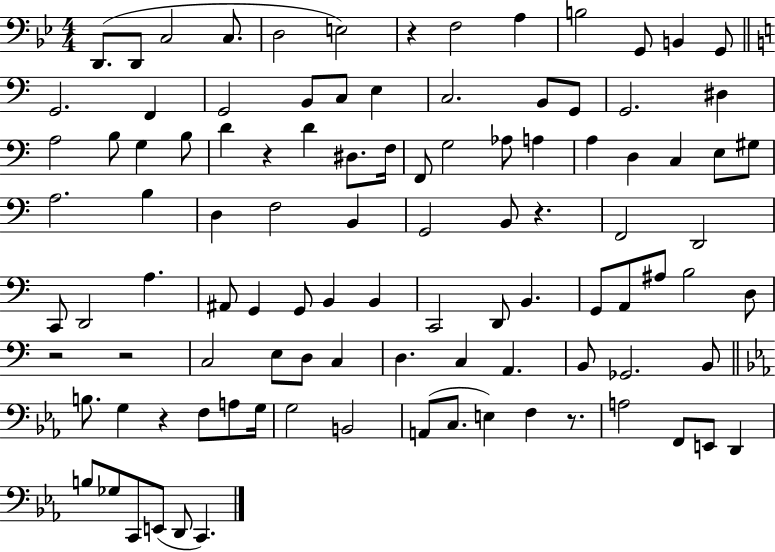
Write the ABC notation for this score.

X:1
T:
M:4/4
L:1/8
K:Bb clef=bass
(D,,3/2 D,, C,4 C,3/2 | D,4 =E,4) | z2 F,4 A,2 | =B,4 G,, =B,,2 G,, ||
K:C clef=bass
G,,6 F,,2 | G,,4 B,, C, E,2 | C,6 B,, G,, | G,,6 ^D,2 |
A,4 B, G,2 B, | D2 z2 D2 ^D,3/2 F,/2 | F,, G,4 _A, =A,2 | A,2 D,2 C,2 E, ^G, |
A,6 B,2 | D,2 F,4 B,,2 | G,,4 B,, z3 | F,,4 D,,4 |
C,, D,,4 A,3 | ^A,, G,,2 G,, B,,2 B,,2 | C,,4 D,, B,,3 | G,, A,, ^A, B,4 D, |
z4 z4 | C,4 E, D, C,2 | D,3 C,2 A,,3 | B,, _G,,6 B,, ||
K:Eb clef=bass
=B,3/2 G,2 z2 F, =A, G,/2 | G,4 =B,,4 | (=A,, C,3/2 =E,2) F,2 z3/2 | =A,4 F,, =E,, D,,2 |
=B, _G, C,, (=E,, D,, C,,3) |]